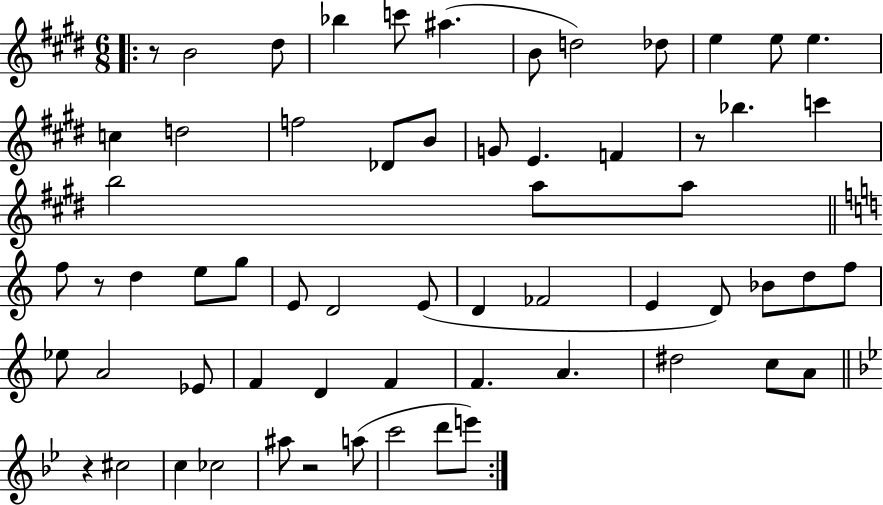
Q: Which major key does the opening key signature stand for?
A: E major